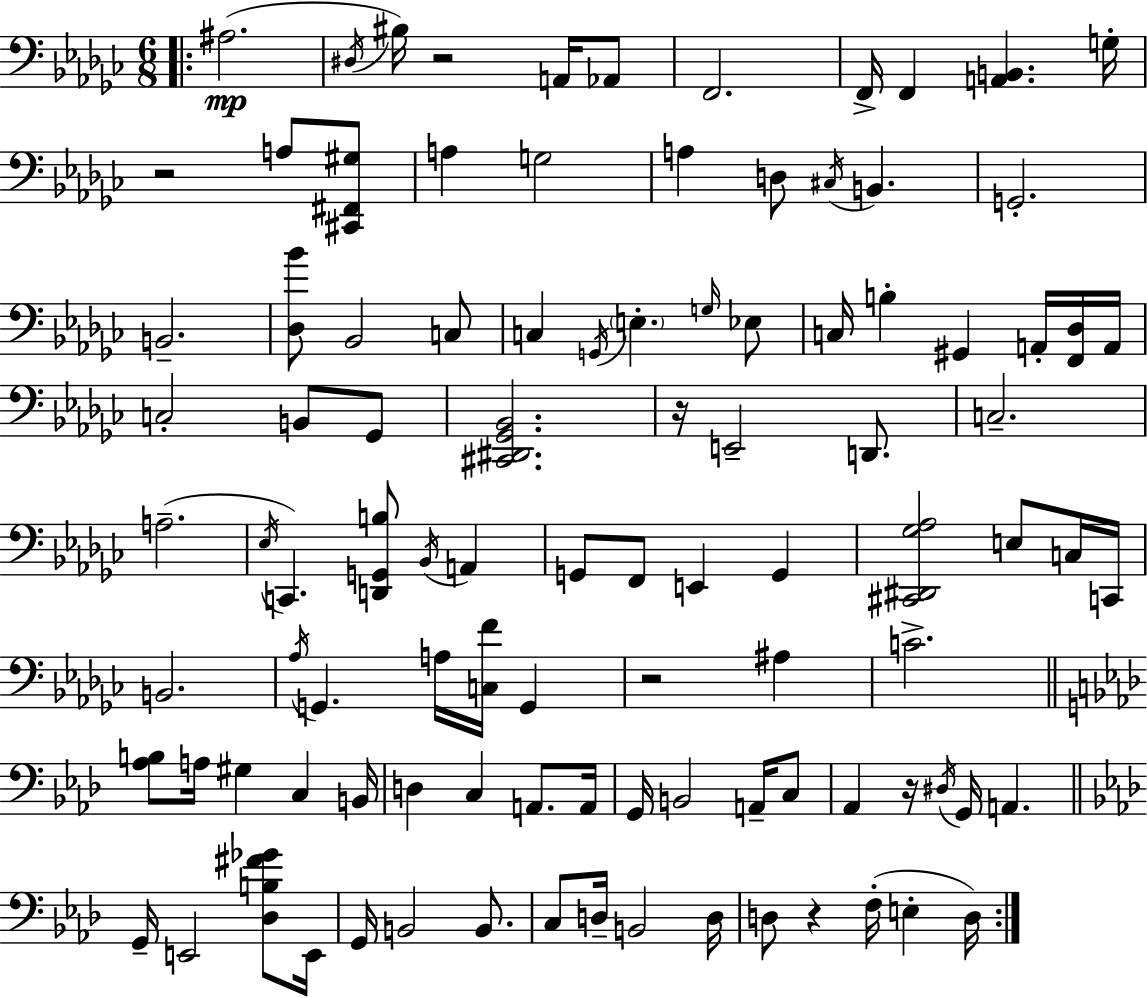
X:1
T:
M:6/8
L:1/8
K:Ebm clef=bass
|: (!mp!^A,6 | {/^D,/2} ^B,/2) z4 =A,,/2 _A,, | F,,6 | !accent!F,,/2 F,,2 [=A,,=B,,]3 .=G,/2 |
z4 =A, [^C,,^F,,^G,] | =A,2 =G,4 | =A,2 =D, {/^C,/2} =B,,3 | .=G,,6 |
!tenuto!=B,,6 | [D,B] B,,4 =C, | =C,2 {/=G,,/2} .=E,3 {=G,/2} _E, | =C,/2 .=B,2 ^G,,2 .=A,,/2 [F,,D,]/2 =A,,/2 |
.=C,4 =B,, G,, | [^C,,^D,,G,,B,,]6 | z/2 !tenuto!=E,,4 =D,,3/2 | !tenuto!=C,6 |
(!tenuto!=A,6 | {/E,/2} =C,,3) [=D,,=G,,=B,] {/_B,,/2} =A,,2 | =G,, F,, =E,,2 =G,,2 | [^C,,^D,,G,A,]4 =E, =C,/2 =C,,/2 |
=B,,6 | {/A,/2} =G,,3 =A,/2 [=C,F]/2 =G,,2 | z4 ^A,2 | !accent!=C6 ||
K:Fm clef=bass
[A,=B,] =A,/2 ^G,2 C,2 =B,,/2 | =D,2 C,2 =A,,3/2 =A,,/2 | G,,/2 =B,,4 !tenuto!=A,,/2 C, | A,,2 z/2 {/^D,/2} G,,/2 =A,,3 ||
K:Fm clef=bass
!tenuto!G,,/2 =E,,4 [D,=B,^F_G] =E,,/2 | G,,/2 =B,,4 =B,,3/2 | C, !tenuto!=D,/2 =B,,4 =D,/2 | =D, z2 (.F,/2 .=E,2 =D,/2) :|